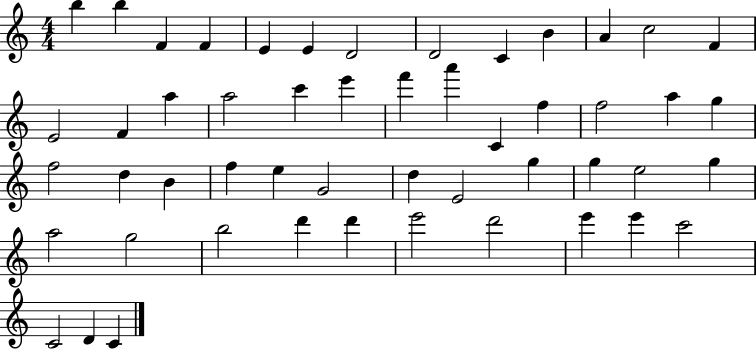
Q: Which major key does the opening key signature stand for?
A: C major